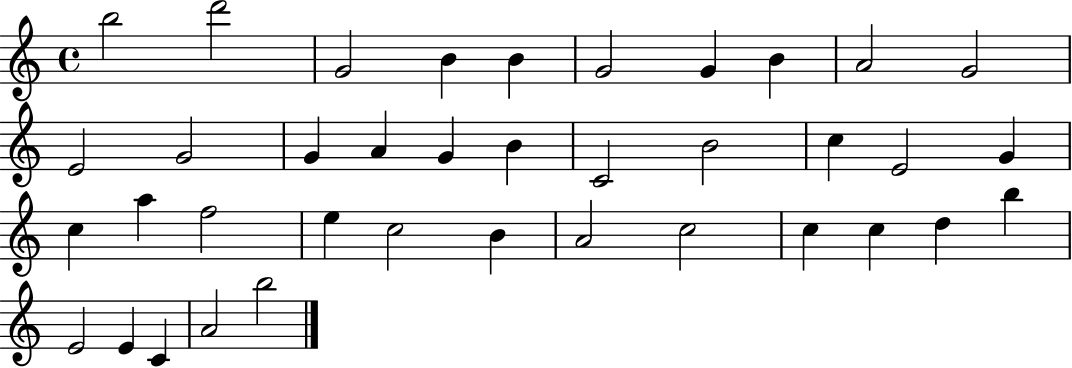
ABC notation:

X:1
T:
M:C
L:1/8
K:C
b4 d'4 | G4 B2 B2 | G4 G2 B2 | A4 G4 |
E4 G4 | G2 A2 G2 B2 | C4 B4 | c2 E4 G2 |
c2 a2 f4 | e2 c4 B2 | A4 c4 | c2 c2 d2 b2 |
E4 E2 C2 | A4 b4 |]